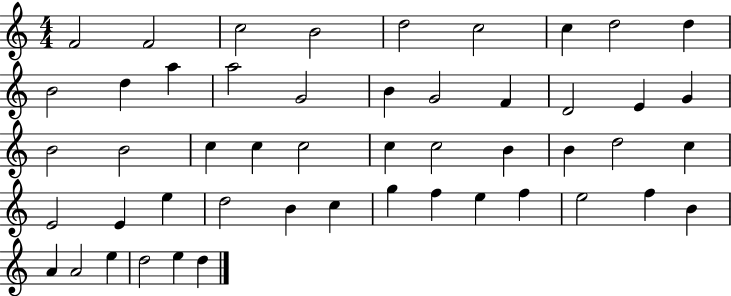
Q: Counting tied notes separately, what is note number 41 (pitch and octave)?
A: F5